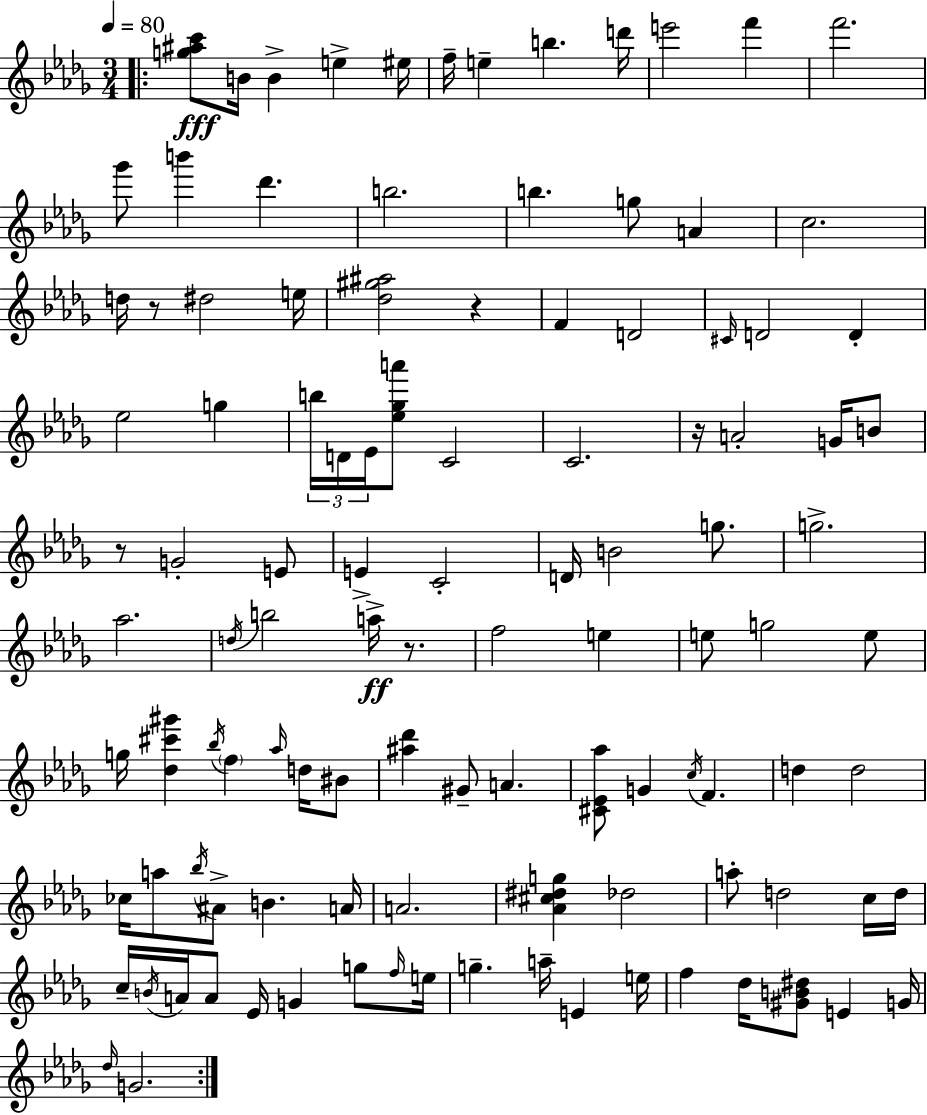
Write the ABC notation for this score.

X:1
T:
M:3/4
L:1/8
Q:1/4=80
K:Bbm
|: !fff![=g^ac'] =B/2 !accent!=B2 !accent!=e2 ^e/2 | !tenuto!f/2 !tenuto!=e2 =b3 =d'/2 | =e'4 f'2 | f'6 |
g' =b'2 d'3 | =b6 | =b3 =g =A2 | c6 |
=d/2 z ^d4 =e/2 | [d^g^a]4 z2 | F2 =D4 | {^C/2} =D4 .=D2 |
e4 =g2 | (3=b/2 =D/2 E/2 [eg=a'] C4 | C6 | z/2 .=A4 =G/2 =B |
z .=G4 =E | !accent!=E2 .C4 | =D/2 =B4 =g3/2 | !accent!=g6 |
a6 | {/=d/2} =b4 !ff!!accent!=a/2 z3/2 | f4 =e2 | =e =g4 =e |
=g/2 [d^c'^g']2 {/b/2} f2 {a/2} =d/2 ^B | [^ad']2 !tenuto!^G =A3 | [^CEa] =G2 {/=c/2} F3 | =d2 =d4 |
_c/2 =a {/b/2} !accent!^A =B3 =A/2 | =A6 | [A^c^d=g]2 _d4 | .=a =d4 c/2 =d/2 |
!tenuto!c/2 {/=B/2} =A/2 =A E/2 =G2 =g {f/2} =e/2 | !tenuto!=g3 !tenuto!=a/2 =E2 =e/2 | f2 d/2 [^G=B^d] =E2 =G/2 | {d/2} =G6 :|